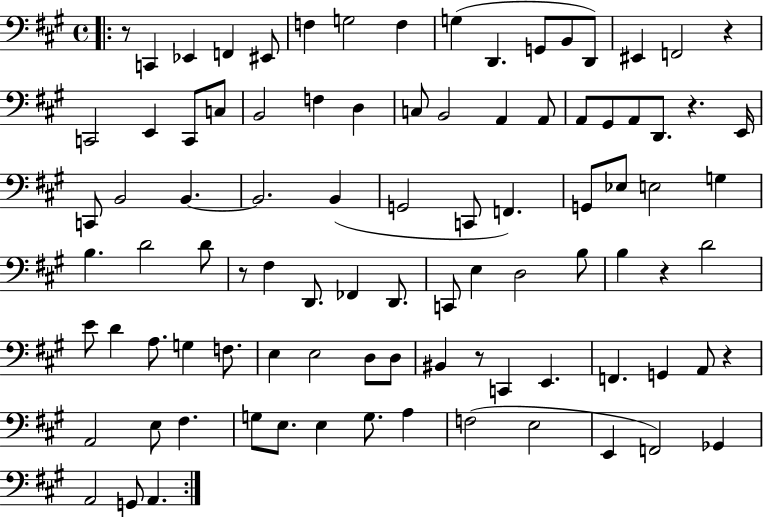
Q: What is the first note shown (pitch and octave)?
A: C2